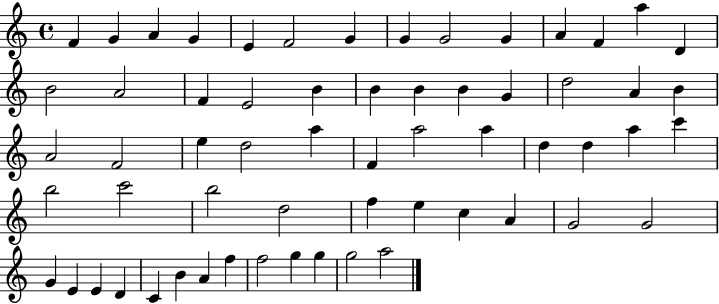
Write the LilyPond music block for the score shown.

{
  \clef treble
  \time 4/4
  \defaultTimeSignature
  \key c \major
  f'4 g'4 a'4 g'4 | e'4 f'2 g'4 | g'4 g'2 g'4 | a'4 f'4 a''4 d'4 | \break b'2 a'2 | f'4 e'2 b'4 | b'4 b'4 b'4 g'4 | d''2 a'4 b'4 | \break a'2 f'2 | e''4 d''2 a''4 | f'4 a''2 a''4 | d''4 d''4 a''4 c'''4 | \break b''2 c'''2 | b''2 d''2 | f''4 e''4 c''4 a'4 | g'2 g'2 | \break g'4 e'4 e'4 d'4 | c'4 b'4 a'4 f''4 | f''2 g''4 g''4 | g''2 a''2 | \break \bar "|."
}